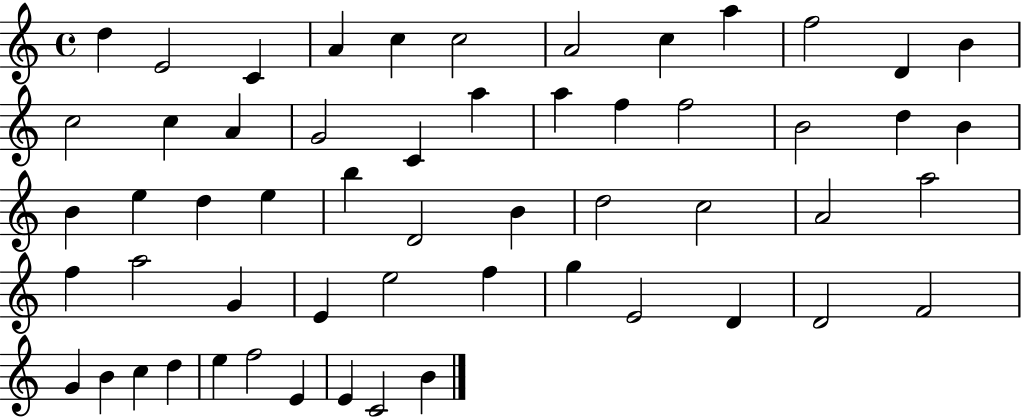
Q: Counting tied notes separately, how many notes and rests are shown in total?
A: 56